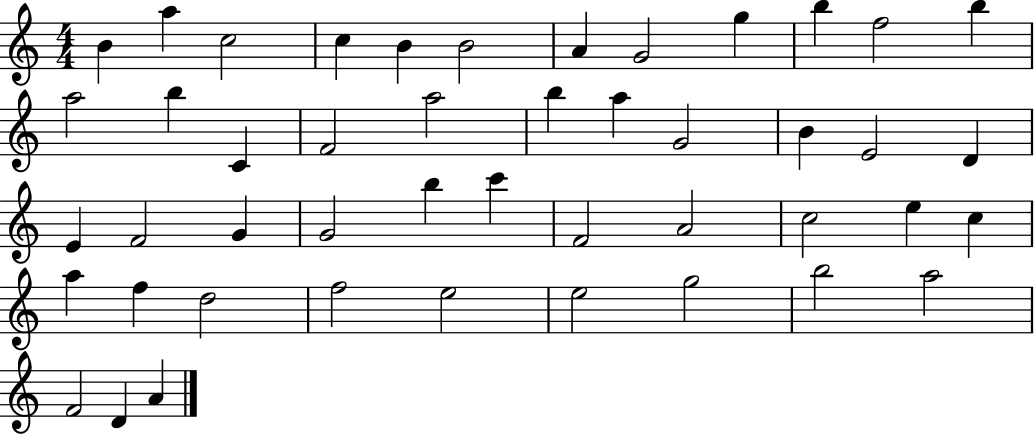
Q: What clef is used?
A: treble